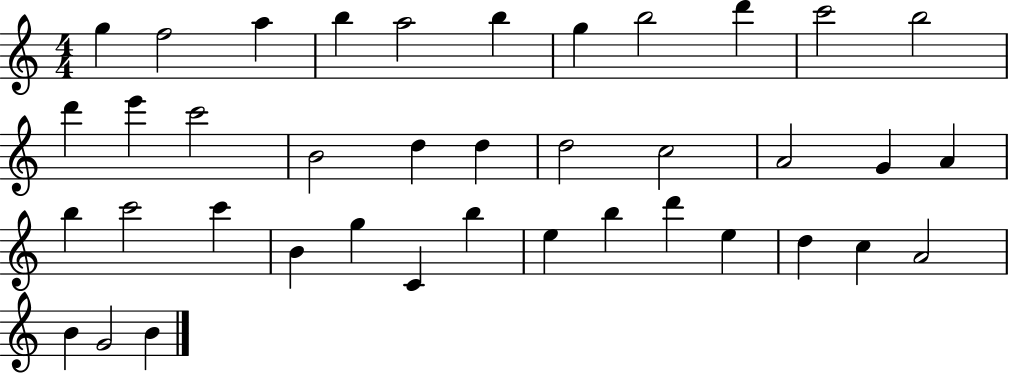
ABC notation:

X:1
T:
M:4/4
L:1/8
K:C
g2 f4 a2 | b2 a4 b2 | g2 b4 d'2 | c'4 b4 |
d'2 e'2 c'4 | B4 d2 d2 | d4 c4 | A4 G2 A2 |
b2 c'4 c'2 | B2 g2 C2 b2 | e2 b2 d'2 e2 | d2 c2 A4 |
B2 G4 B2 |]